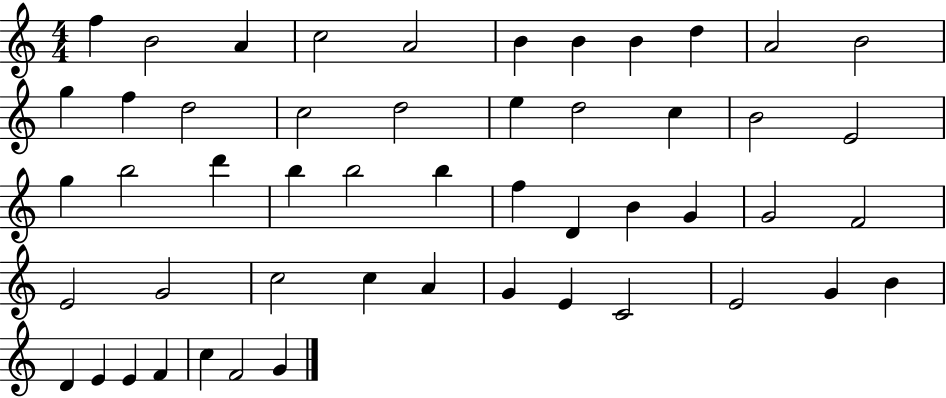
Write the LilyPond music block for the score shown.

{
  \clef treble
  \numericTimeSignature
  \time 4/4
  \key c \major
  f''4 b'2 a'4 | c''2 a'2 | b'4 b'4 b'4 d''4 | a'2 b'2 | \break g''4 f''4 d''2 | c''2 d''2 | e''4 d''2 c''4 | b'2 e'2 | \break g''4 b''2 d'''4 | b''4 b''2 b''4 | f''4 d'4 b'4 g'4 | g'2 f'2 | \break e'2 g'2 | c''2 c''4 a'4 | g'4 e'4 c'2 | e'2 g'4 b'4 | \break d'4 e'4 e'4 f'4 | c''4 f'2 g'4 | \bar "|."
}